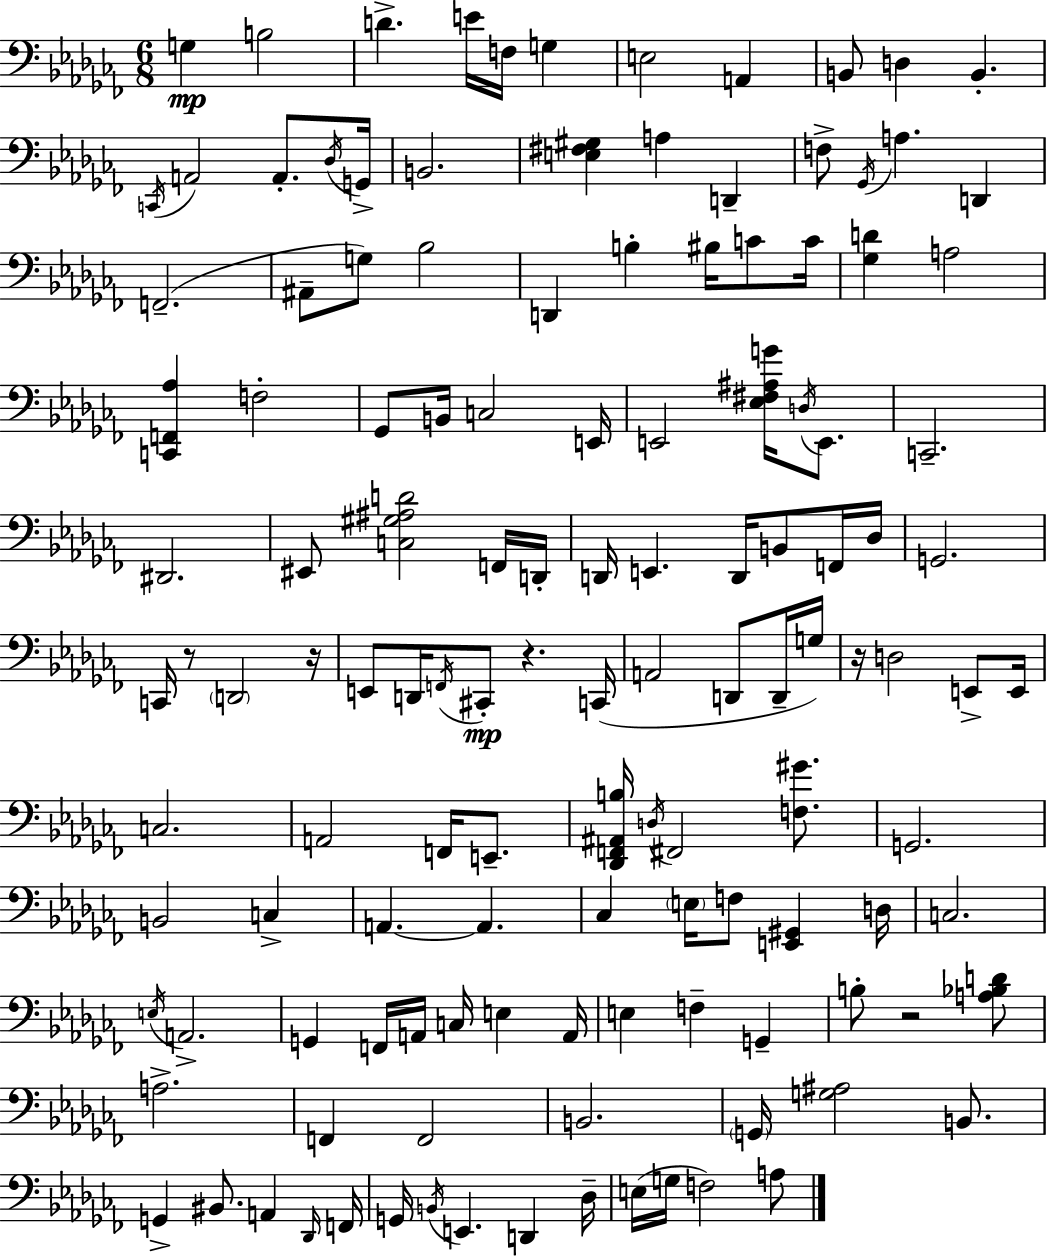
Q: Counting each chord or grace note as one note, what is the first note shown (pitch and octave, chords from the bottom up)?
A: G3